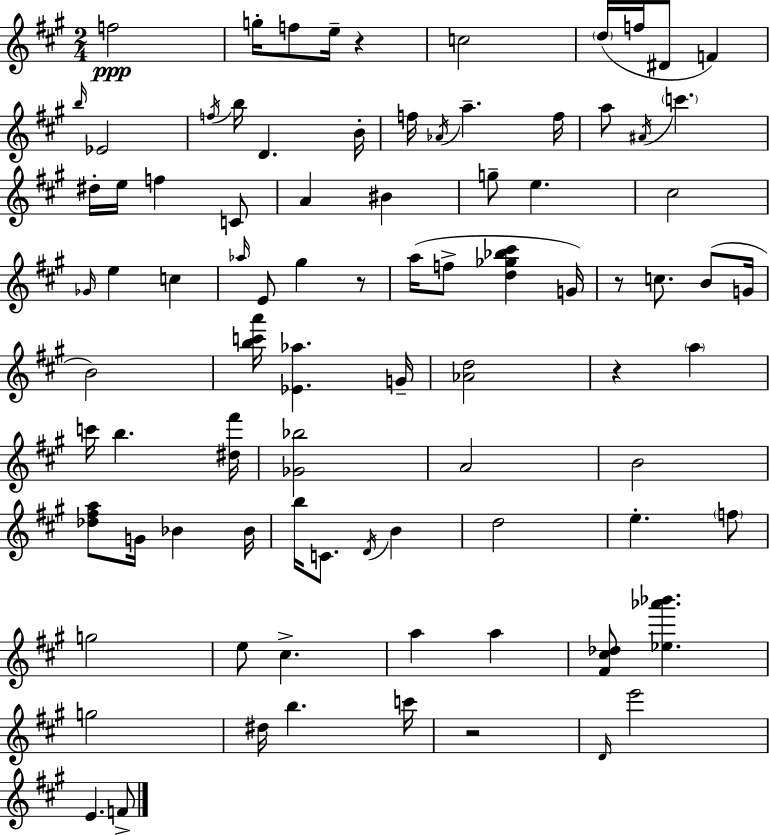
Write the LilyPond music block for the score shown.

{
  \clef treble
  \numericTimeSignature
  \time 2/4
  \key a \major
  f''2\ppp | g''16-. f''8 e''16-- r4 | c''2 | \parenthesize d''16( f''16 dis'8 f'4) | \break \grace { b''16 } ees'2 | \acciaccatura { f''16 } b''16 d'4. b'16-. | f''16 \acciaccatura { aes'16 } a''4.-- f''16 | a''8 \acciaccatura { ais'16 } \parenthesize c'''4. | \break dis''16-. e''16 f''4 c'8 | a'4 bis'4 | g''8-- e''4. | cis''2 | \break \grace { ges'16 } e''4 c''4 | \grace { aes''16 } e'8 gis''4 r8 | a''16( f''8-> <d'' ges'' bes'' cis'''>4 g'16) | r8 c''8. b'8( g'16 | \break b'2) | <b'' c''' a'''>16 <ees' aes''>4. g'16-- | <aes' d''>2 | r4 \parenthesize a''4 | \break c'''16 b''4. <dis'' fis'''>16 | <ges' bes''>2 | a'2 | b'2 | \break <des'' fis'' a''>8 g'16 bes'4 bes'16 | b''16 c'8. \acciaccatura { d'16 } b'4 | d''2 | e''4.-. \parenthesize f''8 | \break g''2 | e''8 cis''4.-> | a''4 a''4 | <fis' cis'' des''>8 <ees'' aes''' bes'''>4. | \break g''2 | dis''16 b''4. c'''16 | r2 | \grace { d'16 } e'''2 | \break e'4. f'8-> | \bar "|."
}